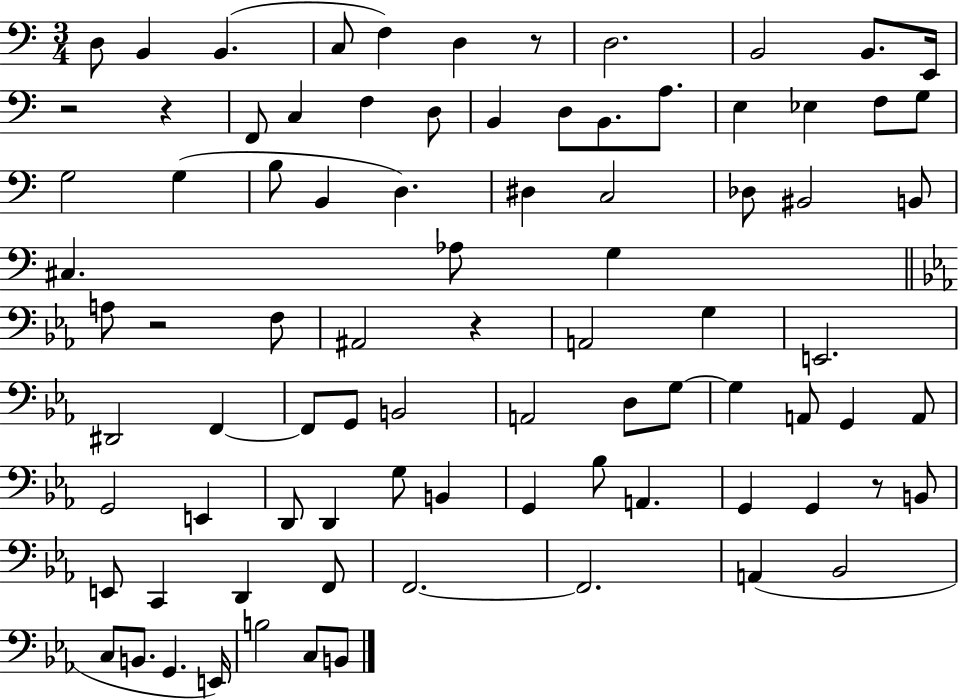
D3/e B2/q B2/q. C3/e F3/q D3/q R/e D3/h. B2/h B2/e. E2/s R/h R/q F2/e C3/q F3/q D3/e B2/q D3/e B2/e. A3/e. E3/q Eb3/q F3/e G3/e G3/h G3/q B3/e B2/q D3/q. D#3/q C3/h Db3/e B#2/h B2/e C#3/q. Ab3/e G3/q A3/e R/h F3/e A#2/h R/q A2/h G3/q E2/h. D#2/h F2/q F2/e G2/e B2/h A2/h D3/e G3/e G3/q A2/e G2/q A2/e G2/h E2/q D2/e D2/q G3/e B2/q G2/q Bb3/e A2/q. G2/q G2/q R/e B2/e E2/e C2/q D2/q F2/e F2/h. F2/h. A2/q Bb2/h C3/e B2/e. G2/q. E2/s B3/h C3/e B2/e